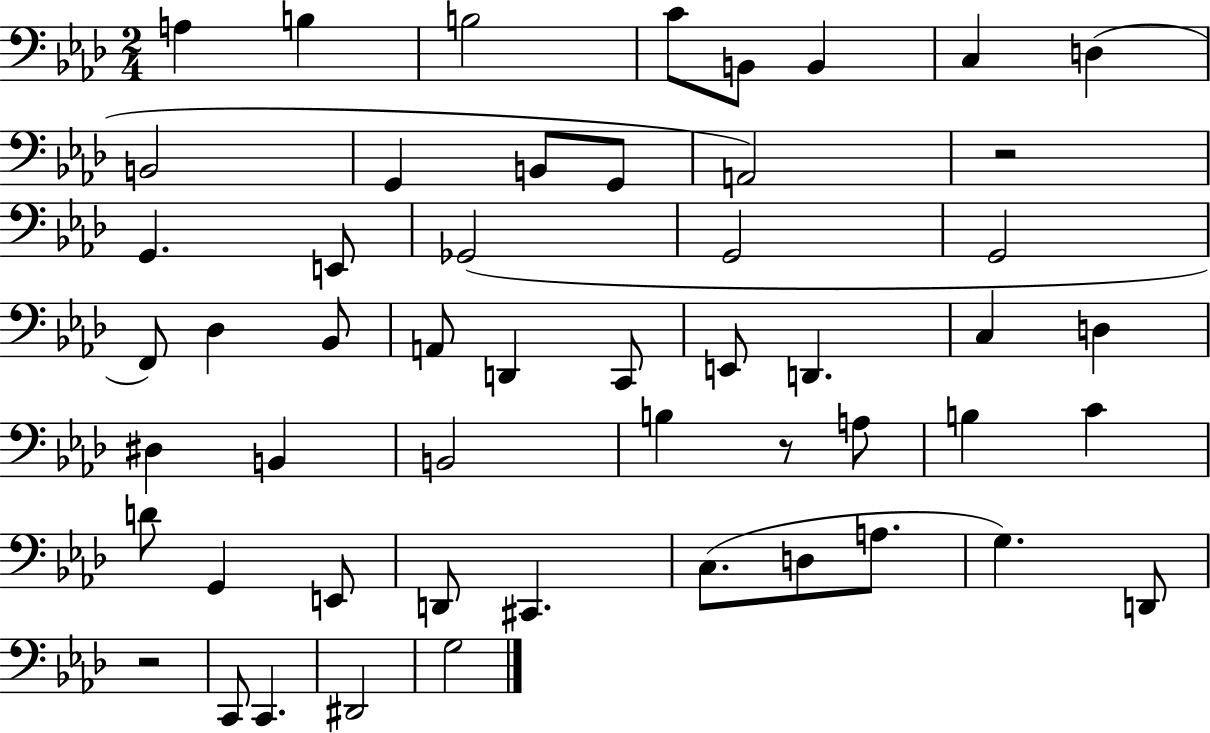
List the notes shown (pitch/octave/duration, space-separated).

A3/q B3/q B3/h C4/e B2/e B2/q C3/q D3/q B2/h G2/q B2/e G2/e A2/h R/h G2/q. E2/e Gb2/h G2/h G2/h F2/e Db3/q Bb2/e A2/e D2/q C2/e E2/e D2/q. C3/q D3/q D#3/q B2/q B2/h B3/q R/e A3/e B3/q C4/q D4/e G2/q E2/e D2/e C#2/q. C3/e. D3/e A3/e. G3/q. D2/e R/h C2/e C2/q. D#2/h G3/h